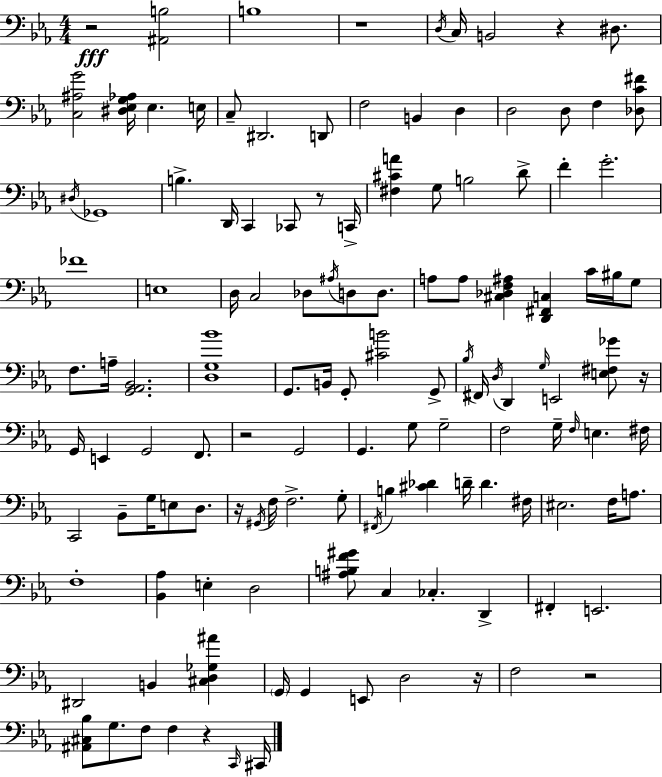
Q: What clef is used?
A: bass